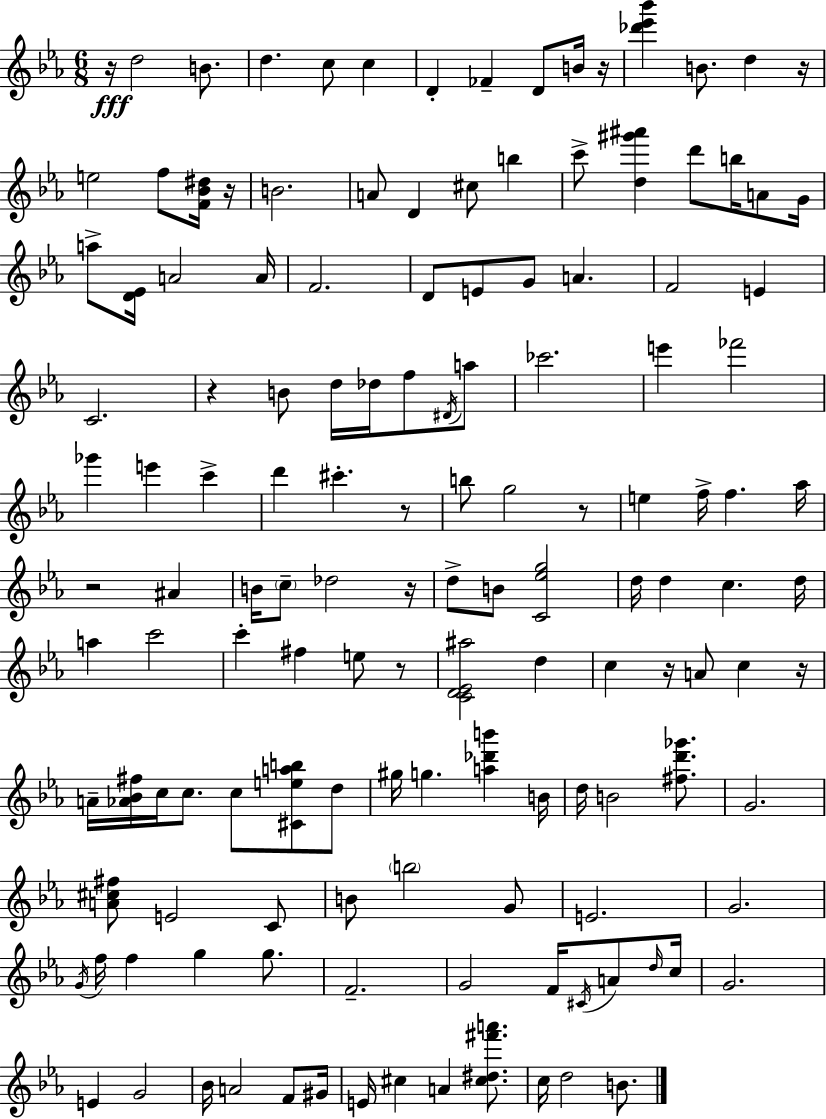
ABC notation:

X:1
T:
M:6/8
L:1/8
K:Cm
!fff!z/2 d4 =B3/2 | d3 c c2 | .D2 !tenuto!_F2 D =B/2 z/2 | [_d'e'b']2 =B3/2 =d2 z/2 |
=e4 f [FB^d]/2 z/2 | =B6 | =A D2 ^c =b2 | !accent!c' [d^g'^a']2 d' =b/2 =A =G/2 |
!accent!=a [DE]/2 =A4 =A/2 | F6 | D =E G =A3 | F4 =E2 |
C6 | z2 =B d/2 _d/2 f {/^D/2} =a | _c'6 | =e'2 _f'4 |
_g'2 =e'2 !accent!c'2 | d'2 .^c'3 z | =b g4 z | =e2 !accent!f/2 f3 a/2 |
z4 ^A2 | =B/2 !tenuto!c _d4 z/2 | !accent!d =B [Ceg]4 | d/2 d2 c3 d/2 |
=a2 c'4 | .c'2 ^f2 =e z | [CDE^a]4 d2 | c2 z/2 =A c2 z/2 |
!tenuto!=A/2 [_AB^f]/2 c/2 c3/2 c [^C=e=a=b] d | ^g/2 =g3 [=a_d'=b']2 =B/2 | d/2 =B4 [^fd'_g']3/2 | G6 |
[=A^c^f] =E4 =C | =B =b4 G | =E6 | G6 |
{/G/2} f/2 f2 g2 g3/2 | !tenuto!F6 | G4 F/2 {/^C/2} =A {d/2} =c/2 | G6 |
=E2 G4 | B/2 =A4 F ^G/2 | =E/2 ^c2 =A2 [^c^d^f'=a']3/2 | c/2 d4 =B3/2 |]